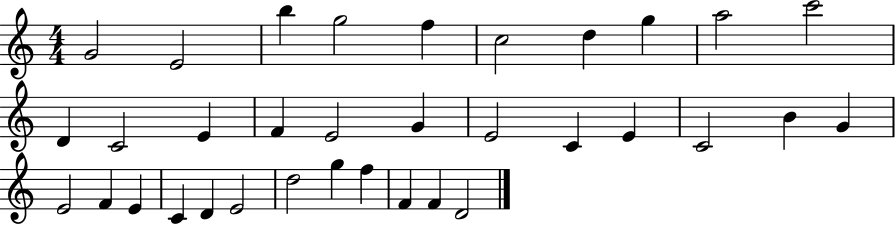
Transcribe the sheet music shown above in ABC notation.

X:1
T:
M:4/4
L:1/8
K:C
G4 E4 | b2 g4 f2 | c4 d2 g2 | a4 c'4 |
D2 C4 E2 | F2 E4 G2 | E4 C2 E2 | C4 B2 G2 |
E4 F2 E2 | C2 D2 E4 | d4 g2 f2 | F2 F2 D4 |]